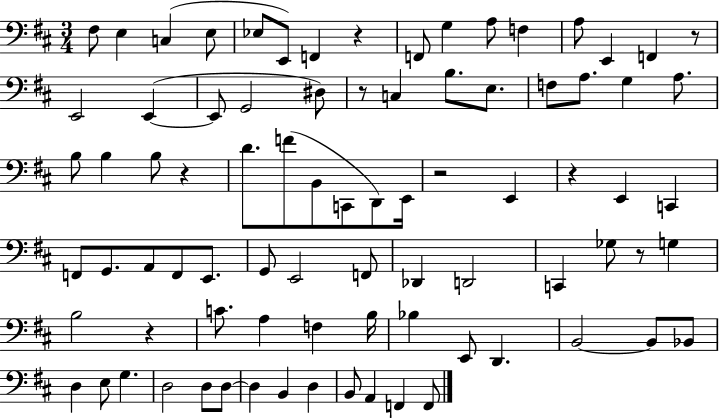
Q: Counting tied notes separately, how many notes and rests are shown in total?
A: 83